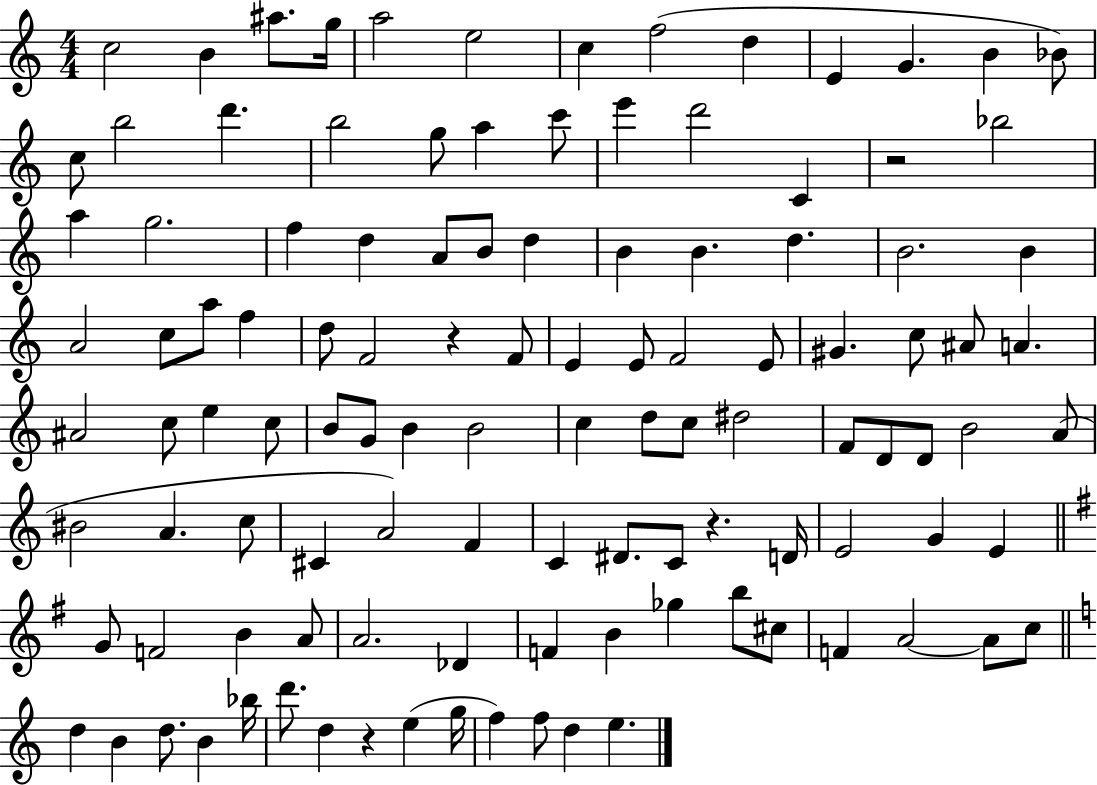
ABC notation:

X:1
T:
M:4/4
L:1/8
K:C
c4 B2 ^a3/2 g/2 | a4 e4 | c2 (f4 d2 | E2 G3 B2 _B) |
c b4 d'3 | b4 g a2 c' | e'2 d'4 C2 | z4 _b4 |
a2 g6 | f2 d2 A B d2 | B2 B3 d3 | B6 B2 |
A4 c a f2 | d F4 z2 F | E2 E F4 E | ^G3 c ^A =A3 |
^A4 c e2 c | B G B2 B4 | c2 d c ^d4 | F D D B4 (A |
^B4 A3 c | ^C2 A4) F2 | C2 ^D3/2 C z3 =D/2 | E4 G2 E2 ||
K:Em
G =F4 B2 A | A6 _D2 | =F2 B2 _g2 b ^c | =F2 A4- A c ||
K:C
d2 B2 d3/2 B2 _b/2 | d'3/2 d2 z2 (e2 g/2 | f2) f d2 e3 |]